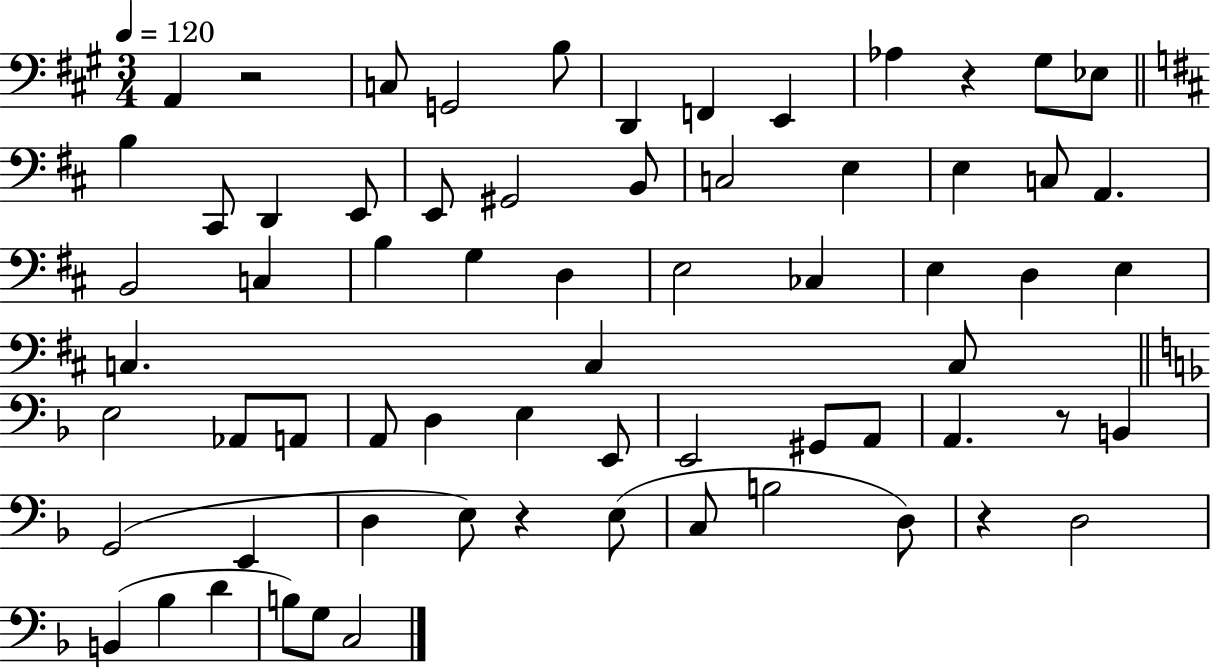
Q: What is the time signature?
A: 3/4